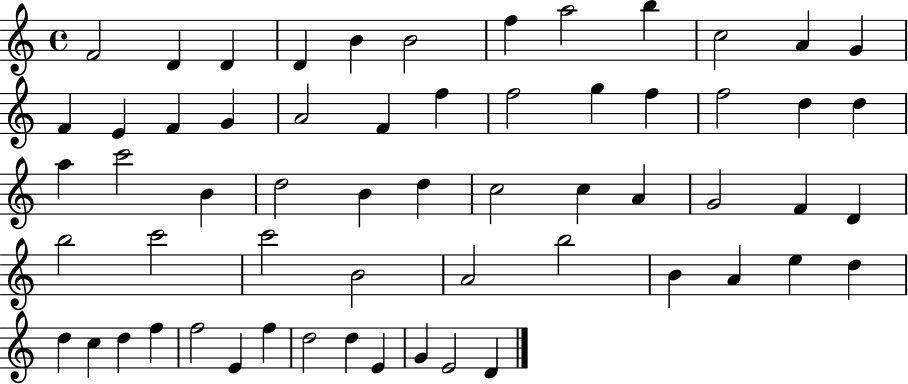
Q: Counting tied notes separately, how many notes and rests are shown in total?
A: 60